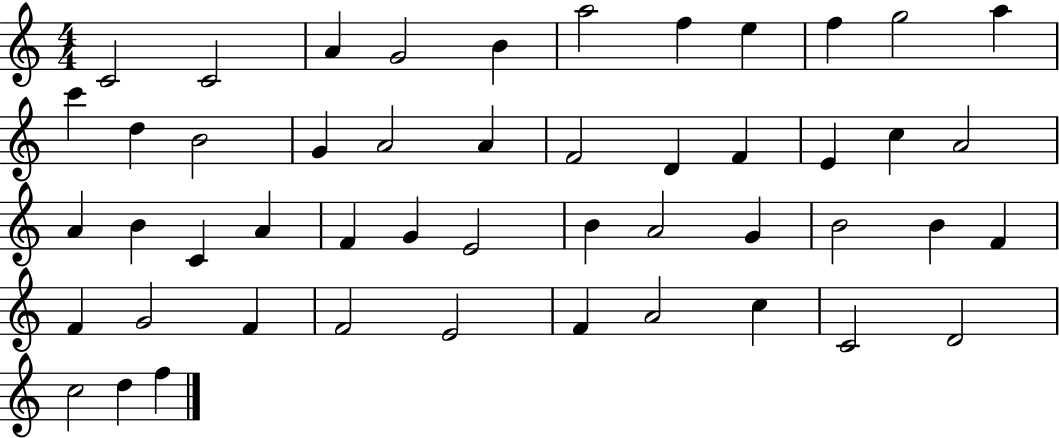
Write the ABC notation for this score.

X:1
T:
M:4/4
L:1/8
K:C
C4 C4 | A2 G4 B2 | a4 f2 e2 | f2 g4 a2 |
c'2 d2 B4 | G2 A4 A2 | F4 D2 F2 | E2 c2 A4 |
A2 B2 C2 A2 | F2 G2 E4 | B2 A4 G2 | B4 B2 F2 |
F2 G4 F2 | F4 E4 | F2 A4 c2 | C4 D4 |
c4 d2 f2 |]